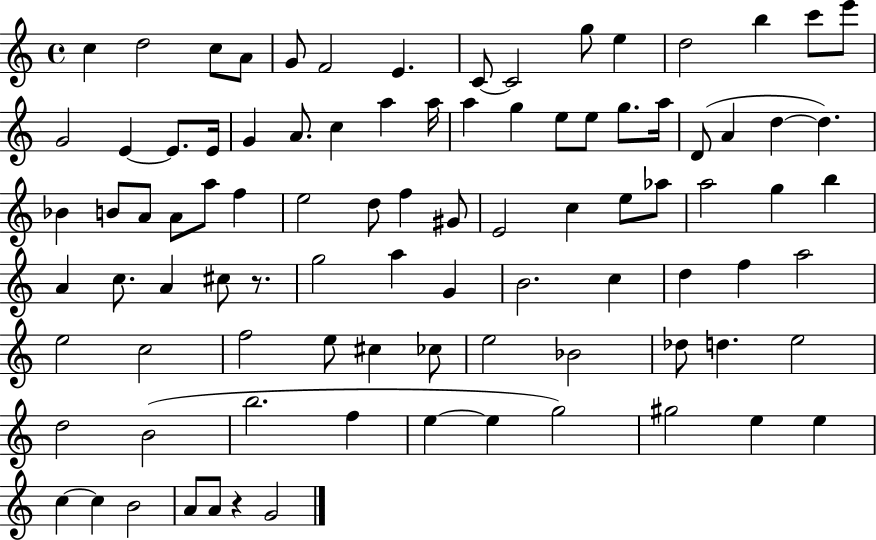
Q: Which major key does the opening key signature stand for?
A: C major